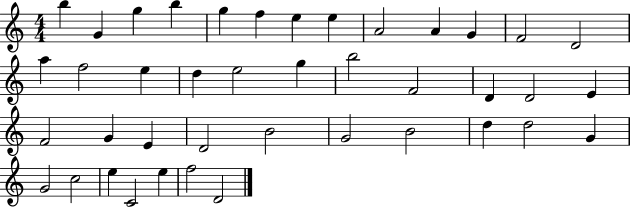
{
  \clef treble
  \numericTimeSignature
  \time 4/4
  \key c \major
  b''4 g'4 g''4 b''4 | g''4 f''4 e''4 e''4 | a'2 a'4 g'4 | f'2 d'2 | \break a''4 f''2 e''4 | d''4 e''2 g''4 | b''2 f'2 | d'4 d'2 e'4 | \break f'2 g'4 e'4 | d'2 b'2 | g'2 b'2 | d''4 d''2 g'4 | \break g'2 c''2 | e''4 c'2 e''4 | f''2 d'2 | \bar "|."
}